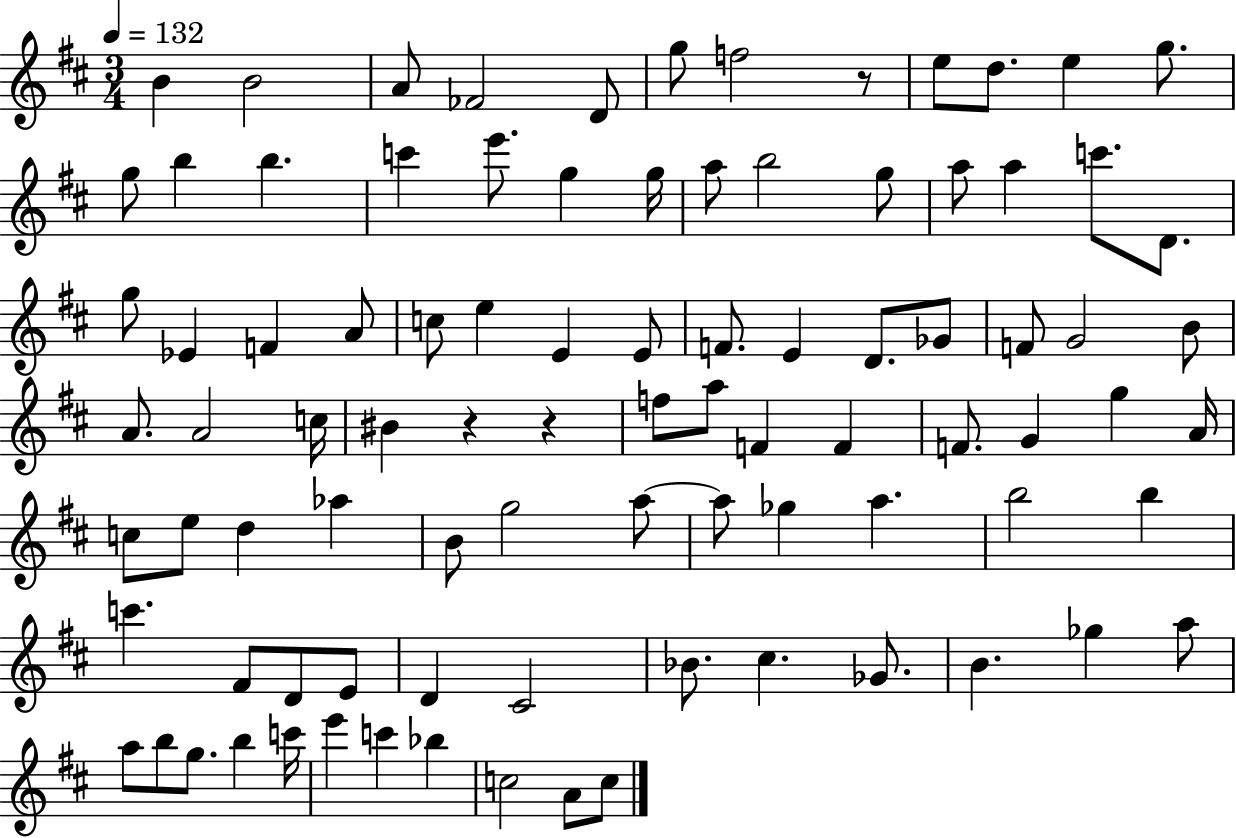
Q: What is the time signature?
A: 3/4